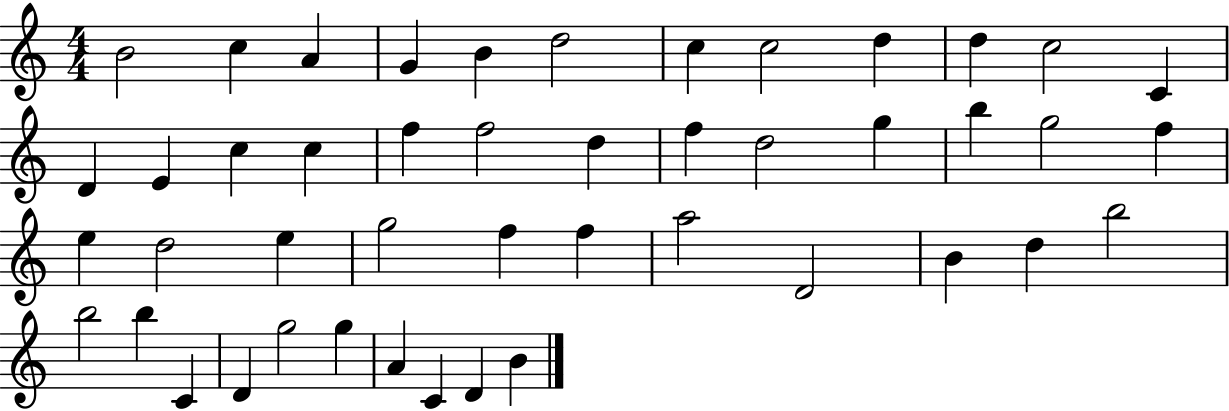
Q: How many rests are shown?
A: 0